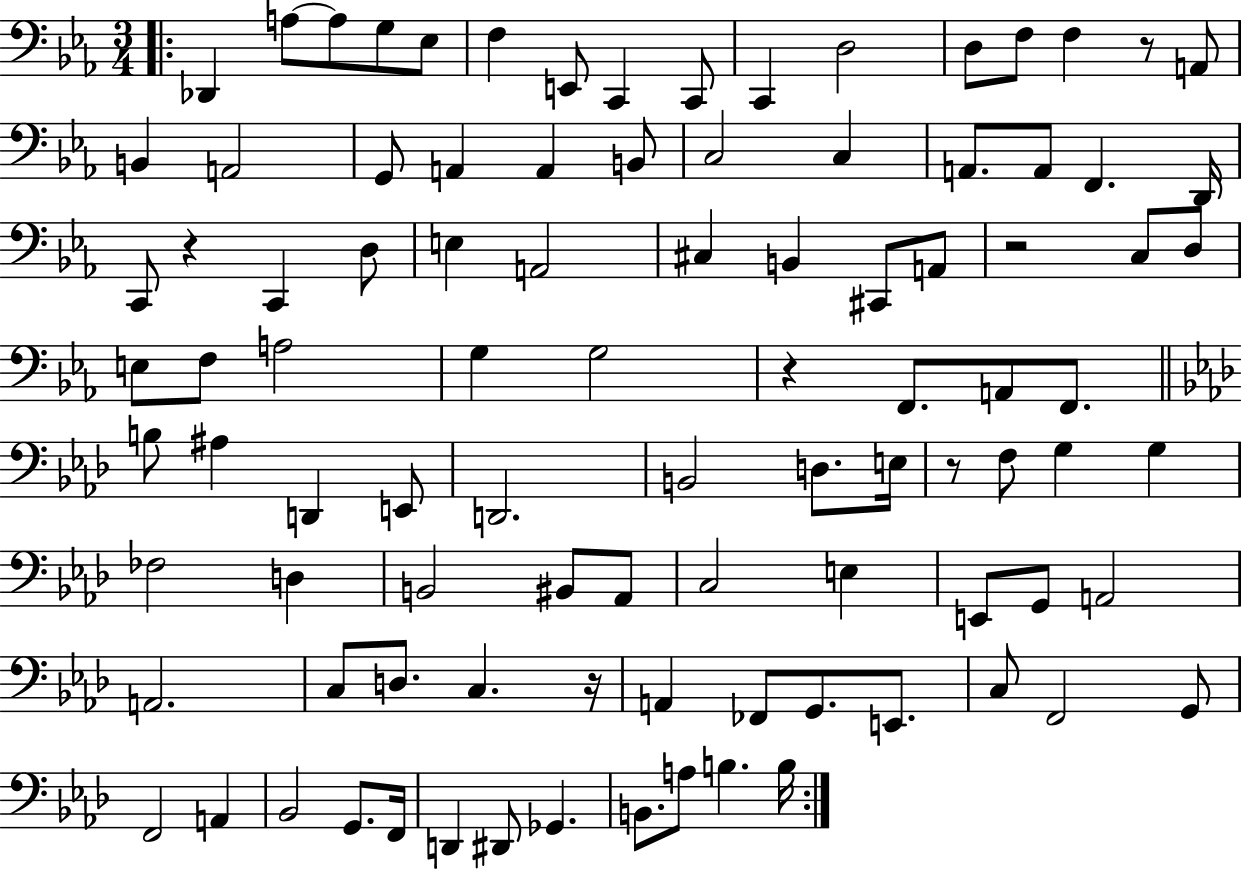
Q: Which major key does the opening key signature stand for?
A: Eb major